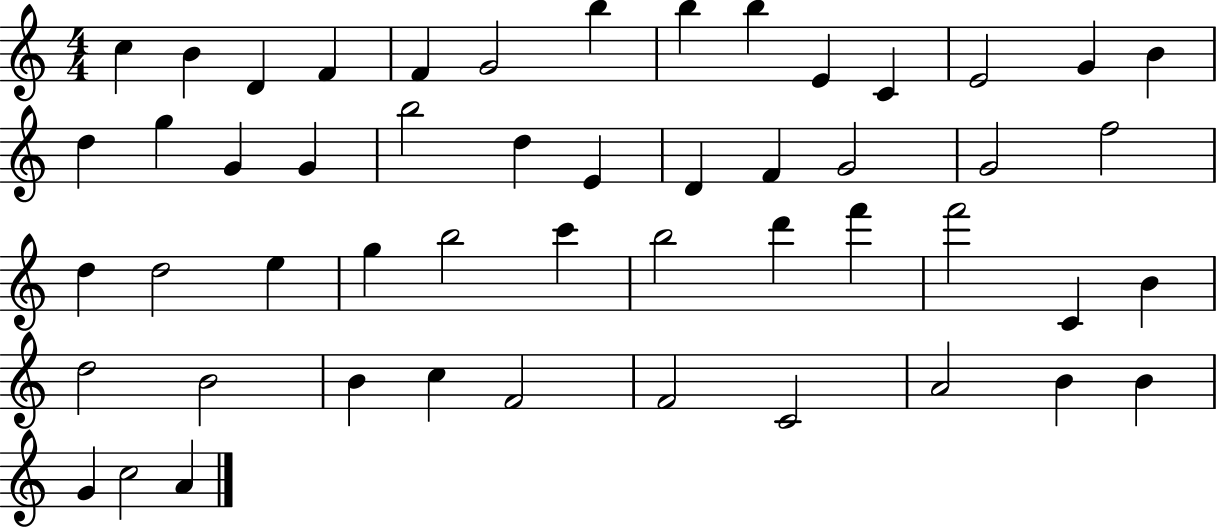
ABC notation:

X:1
T:
M:4/4
L:1/8
K:C
c2 B2 D2 F2 | F2 G4 b2 | b2 b2 E2 C2 | E4 G2 B2 |
d2 g2 G2 G2 | b4 d2 E2 | D2 F2 G4 | G4 f4 |
d2 d4 e2 | g2 b4 c'2 | b4 d'2 f'2 | f'4 C2 B2 |
d4 B4 | B2 c2 F4 | F4 C4 | A4 B2 B2 |
G2 c4 A2 |]